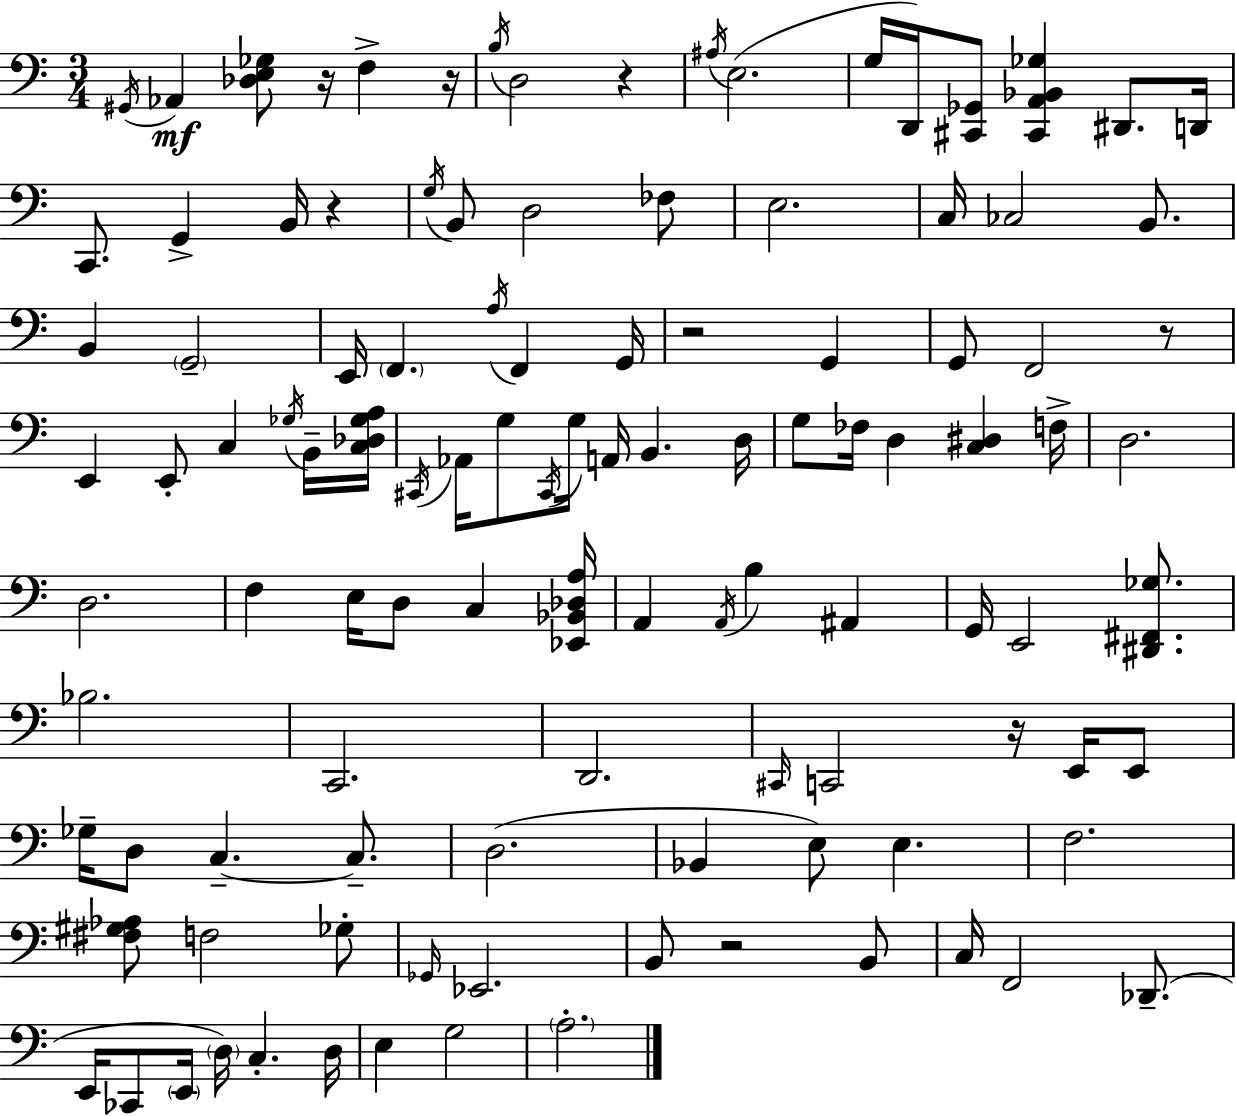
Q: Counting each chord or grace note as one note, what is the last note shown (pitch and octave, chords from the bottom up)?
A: A3